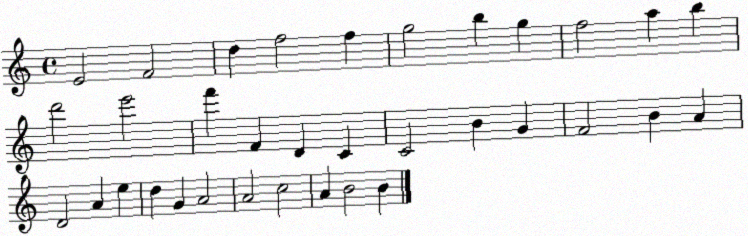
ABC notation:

X:1
T:
M:C
L:1/8
K:C
E4 F4 | d2 f4 f2 | g4 b2 g2 | f4 a2 b2 |
d'4 e'4 | f'2 F2 D2 C2 | C4 B2 G2 | F4 B2 A2 |
D4 A2 e2 | d2 G2 A4 | A4 c4 | A2 B4 B2 |]